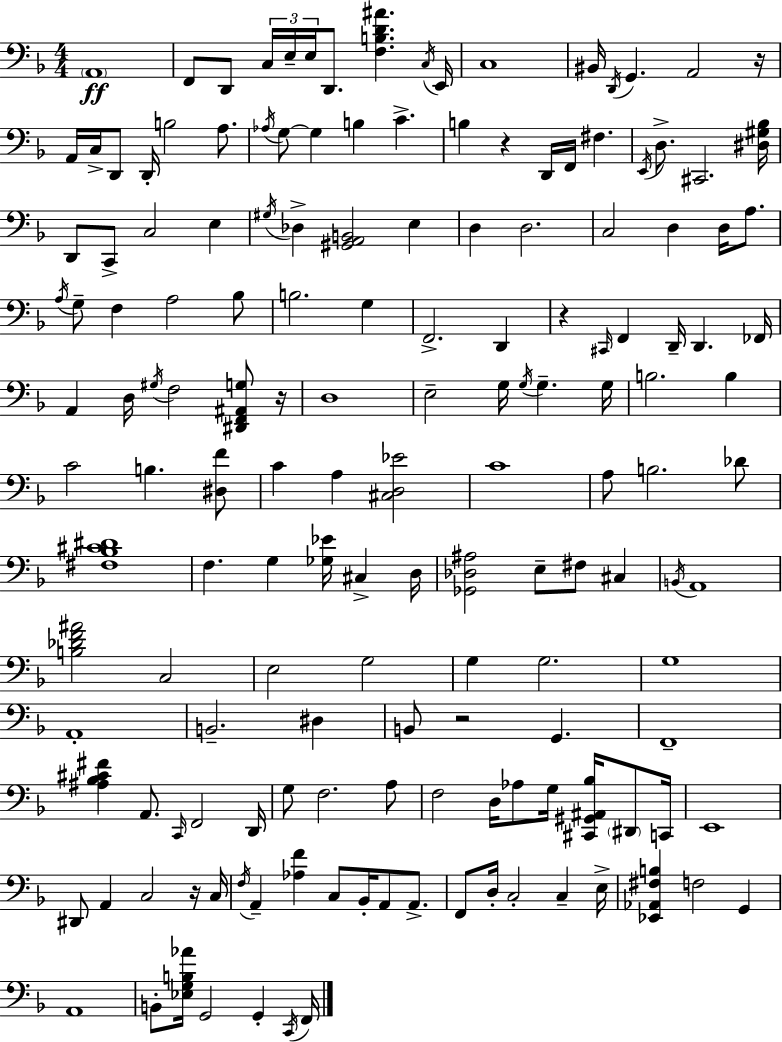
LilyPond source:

{
  \clef bass
  \numericTimeSignature
  \time 4/4
  \key f \major
  \parenthesize a,1\ff | f,8 d,8 \tuplet 3/2 { c16 e16-- e16 } d,8. <f b d' ais'>4. \acciaccatura { c16 } e,16 | c1 | bis,16 \acciaccatura { d,16 } g,4. a,2 r16 | \break a,16 c16-> d,8 d,16-. b2 a8. | \acciaccatura { aes16 } g8~ g4 b4 c'4.-> | b4 r4 d,16 f,16 fis4. | \acciaccatura { e,16 } d8.-> cis,2. <dis gis bes>16 | \break d,8 c,8-> c2 e4 | \acciaccatura { gis16 } des4-> <gis, a, b,>2 e4 | d4 d2. | c2 d4 d16 a8. | \break \acciaccatura { a16 } g8-- f4 a2 bes8 | b2. g4 | f,2.-> d,4 | r4 \grace { cis,16 } f,4 d,16-- d,4. fes,16 | \break a,4 d16 \acciaccatura { gis16 } f2 <dis, f, ais, g>8 r16 | d1 | e2-- g16 \acciaccatura { g16 } g4.-- g16 | b2. b4 | \break c'2 b4. <dis f'>8 | c'4 a4 <cis d ees'>2 | c'1 | a8 b2. des'8 | \break <fis bes cis' dis'>1 | f4. g4 <ges ees'>16 cis4-> d16 | <ges, des ais>2 e8-- fis8 cis4 | \acciaccatura { b,16 } a,1 | \break <b des' f' ais'>2 c2 | e2 g2 | g4 g2. | g1 | \break a,1-. | b,2.-- dis4 | b,8 r2 g,4. | f,1-- | \break <ais bes cis' fis'>4 a,8. \grace { c,16 } f,2 d,16 | g8 f2. a8 | f2 d16 aes8 g16 <cis, gis, ais, bes>16 \parenthesize dis,8 c,16 | e,1 | \break dis,8 a,4 c2 r16 c16 | \acciaccatura { f16 } a,4-- <aes f'>4 c8 bes,16-. a,8 a,8.-> | f,8 d16-. c2-. c4-- e16-> | <ees, aes, fis b>4 f2 g,4 | \break a,1 | b,8-. <ees g b aes'>16 g,2 g,4-. \acciaccatura { c,16 } f,16 | \bar "|."
}